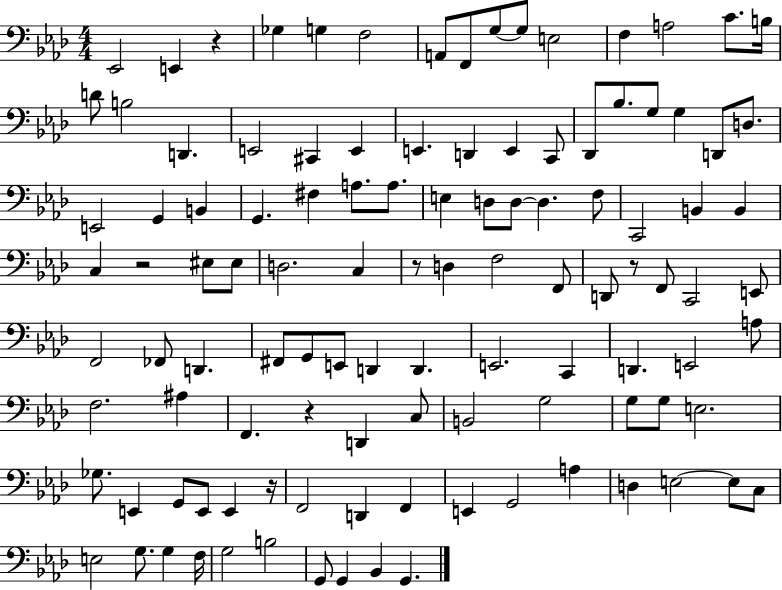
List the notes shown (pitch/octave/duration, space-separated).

Eb2/h E2/q R/q Gb3/q G3/q F3/h A2/e F2/e G3/e G3/e E3/h F3/q A3/h C4/e. B3/s D4/e B3/h D2/q. E2/h C#2/q E2/q E2/q. D2/q E2/q C2/e Db2/e Bb3/e. G3/e G3/q D2/e D3/e. E2/h G2/q B2/q G2/q. F#3/q A3/e. A3/e. E3/q D3/e D3/e D3/q. F3/e C2/h B2/q B2/q C3/q R/h E#3/e E#3/e D3/h. C3/q R/e D3/q F3/h F2/e D2/e R/e F2/e C2/h E2/e F2/h Fb2/e D2/q. F#2/e G2/e E2/e D2/q D2/q. E2/h. C2/q D2/q. E2/h A3/e F3/h. A#3/q F2/q. R/q D2/q C3/e B2/h G3/h G3/e G3/e E3/h. Gb3/e. E2/q G2/e E2/e E2/q R/s F2/h D2/q F2/q E2/q G2/h A3/q D3/q E3/h E3/e C3/e E3/h G3/e. G3/q F3/s G3/h B3/h G2/e G2/q Bb2/q G2/q.